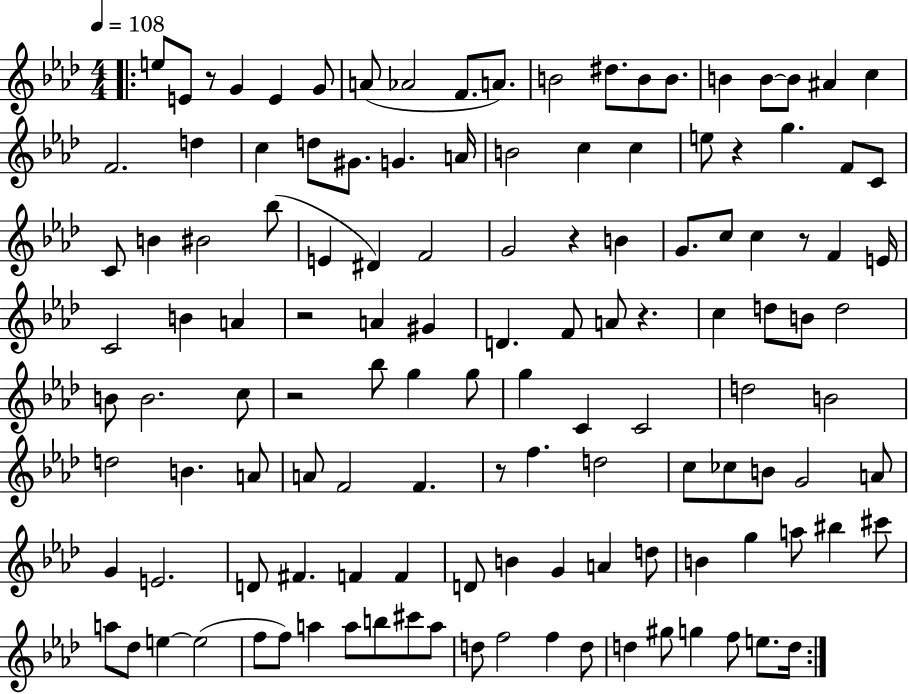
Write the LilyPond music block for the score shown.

{
  \clef treble
  \numericTimeSignature
  \time 4/4
  \key aes \major
  \tempo 4 = 108
  \repeat volta 2 { \bar ".|:" e''8 e'8 r8 g'4 e'4 g'8 | a'8( aes'2 f'8. a'8.) | b'2 dis''8. b'8 b'8. | b'4 b'8~ b'8 ais'4 c''4 | \break f'2. d''4 | c''4 d''8 gis'8. g'4. a'16 | b'2 c''4 c''4 | e''8 r4 g''4. f'8 c'8 | \break c'8 b'4 bis'2 bes''8( | e'4 dis'4) f'2 | g'2 r4 b'4 | g'8. c''8 c''4 r8 f'4 e'16 | \break c'2 b'4 a'4 | r2 a'4 gis'4 | d'4. f'8 a'8 r4. | c''4 d''8 b'8 d''2 | \break b'8 b'2. c''8 | r2 bes''8 g''4 g''8 | g''4 c'4 c'2 | d''2 b'2 | \break d''2 b'4. a'8 | a'8 f'2 f'4. | r8 f''4. d''2 | c''8 ces''8 b'8 g'2 a'8 | \break g'4 e'2. | d'8 fis'4. f'4 f'4 | d'8 b'4 g'4 a'4 d''8 | b'4 g''4 a''8 bis''4 cis'''8 | \break a''8 des''8 e''4~ e''2( | f''8 f''8) a''4 a''8 b''8 cis'''8 a''8 | d''8 f''2 f''4 d''8 | d''4 gis''8 g''4 f''8 e''8. d''16 | \break }
}